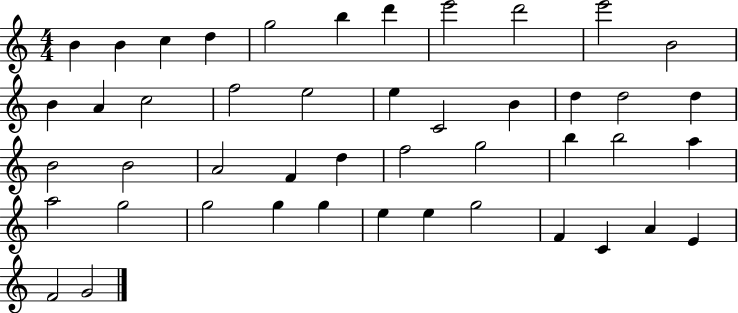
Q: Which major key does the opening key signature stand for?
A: C major